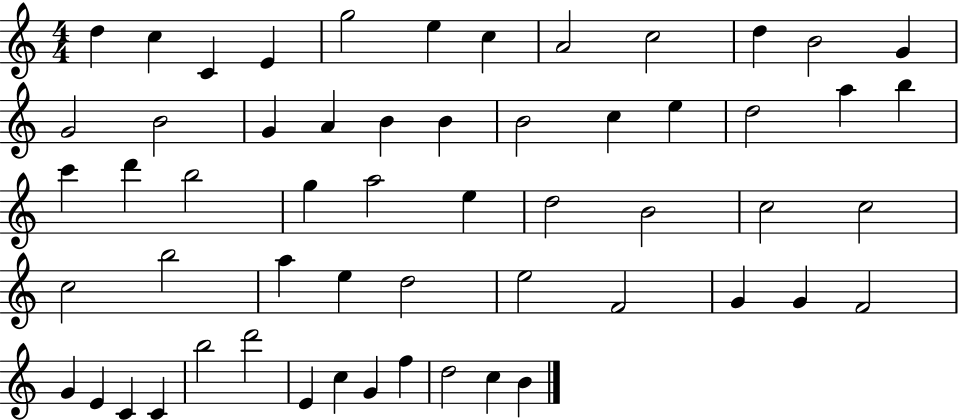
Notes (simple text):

D5/q C5/q C4/q E4/q G5/h E5/q C5/q A4/h C5/h D5/q B4/h G4/q G4/h B4/h G4/q A4/q B4/q B4/q B4/h C5/q E5/q D5/h A5/q B5/q C6/q D6/q B5/h G5/q A5/h E5/q D5/h B4/h C5/h C5/h C5/h B5/h A5/q E5/q D5/h E5/h F4/h G4/q G4/q F4/h G4/q E4/q C4/q C4/q B5/h D6/h E4/q C5/q G4/q F5/q D5/h C5/q B4/q